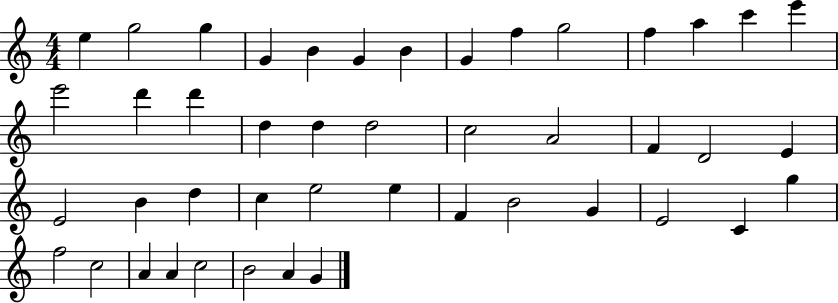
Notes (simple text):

E5/q G5/h G5/q G4/q B4/q G4/q B4/q G4/q F5/q G5/h F5/q A5/q C6/q E6/q E6/h D6/q D6/q D5/q D5/q D5/h C5/h A4/h F4/q D4/h E4/q E4/h B4/q D5/q C5/q E5/h E5/q F4/q B4/h G4/q E4/h C4/q G5/q F5/h C5/h A4/q A4/q C5/h B4/h A4/q G4/q